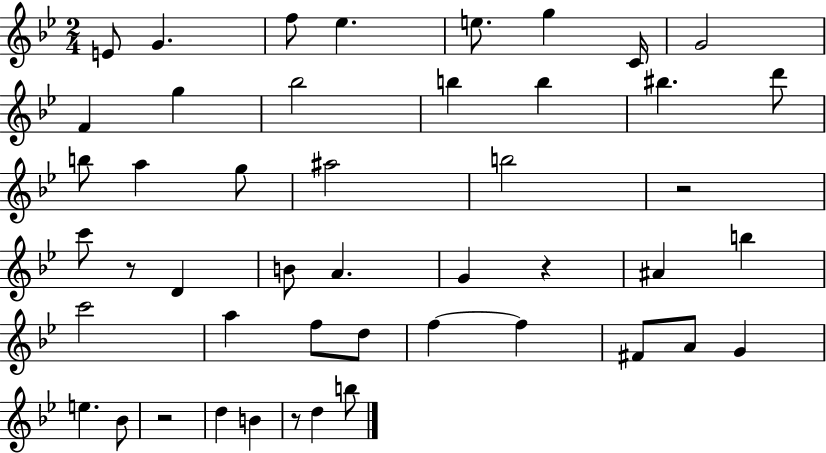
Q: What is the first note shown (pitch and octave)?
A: E4